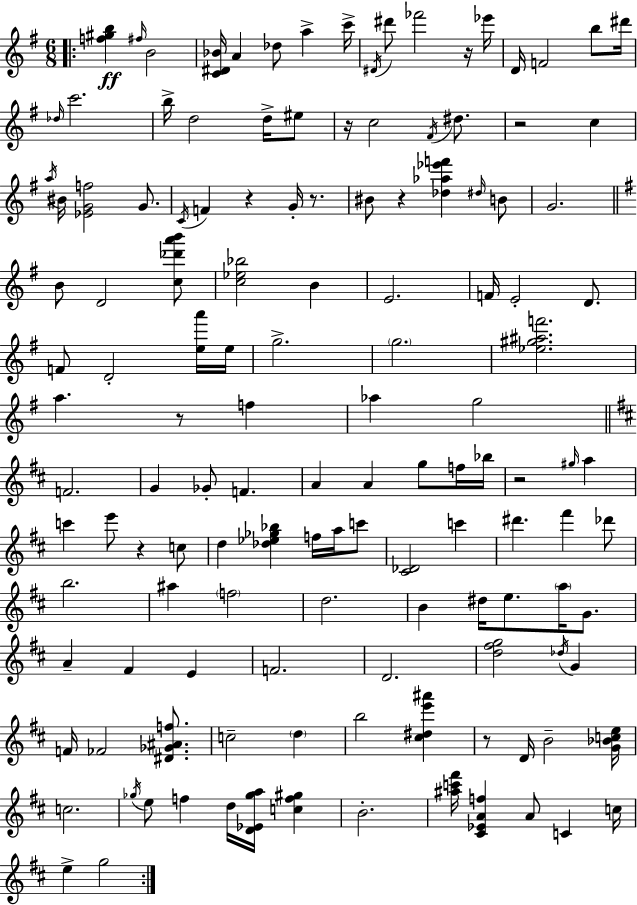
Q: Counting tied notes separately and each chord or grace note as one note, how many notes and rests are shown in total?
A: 134